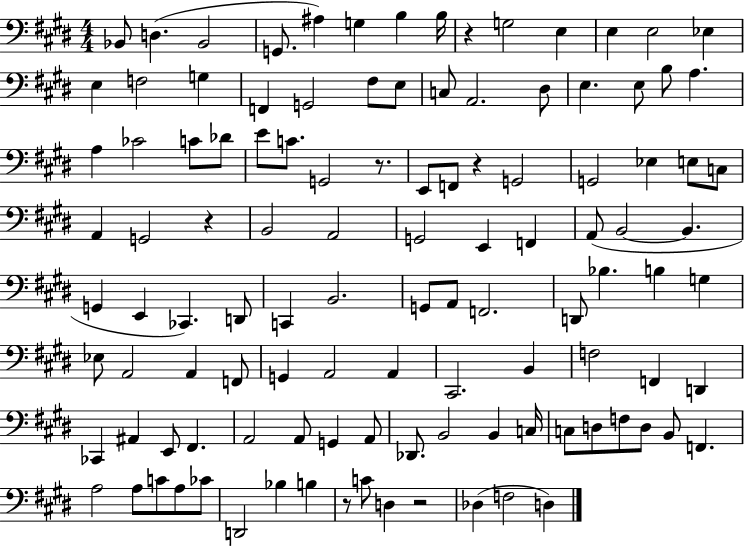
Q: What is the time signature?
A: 4/4